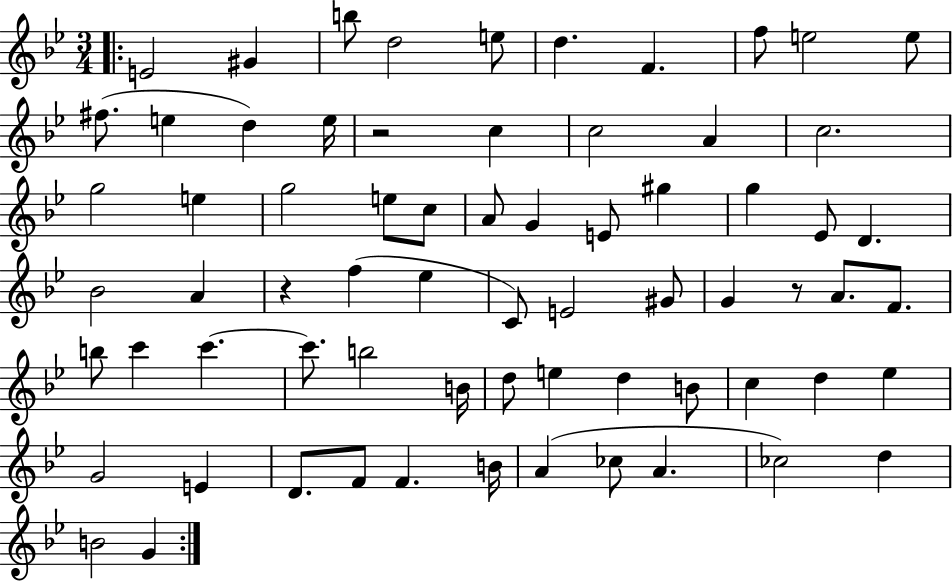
E4/h G#4/q B5/e D5/h E5/e D5/q. F4/q. F5/e E5/h E5/e F#5/e. E5/q D5/q E5/s R/h C5/q C5/h A4/q C5/h. G5/h E5/q G5/h E5/e C5/e A4/e G4/q E4/e G#5/q G5/q Eb4/e D4/q. Bb4/h A4/q R/q F5/q Eb5/q C4/e E4/h G#4/e G4/q R/e A4/e. F4/e. B5/e C6/q C6/q. C6/e. B5/h B4/s D5/e E5/q D5/q B4/e C5/q D5/q Eb5/q G4/h E4/q D4/e. F4/e F4/q. B4/s A4/q Cb5/e A4/q. Cb5/h D5/q B4/h G4/q